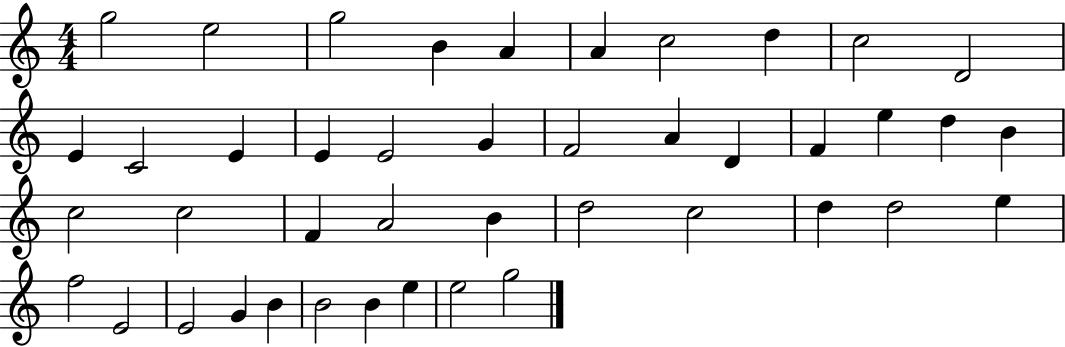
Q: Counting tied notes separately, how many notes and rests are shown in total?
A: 43